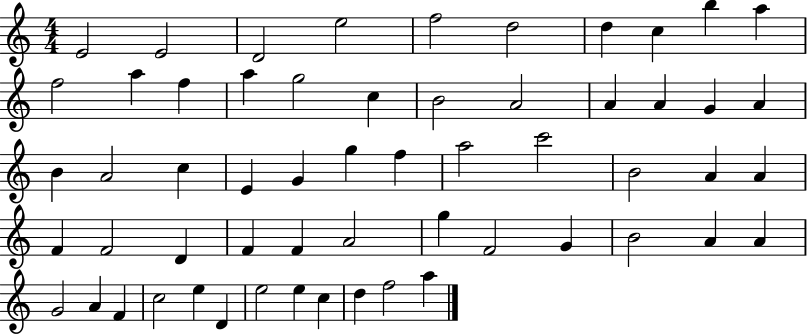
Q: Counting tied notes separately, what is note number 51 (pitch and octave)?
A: E5